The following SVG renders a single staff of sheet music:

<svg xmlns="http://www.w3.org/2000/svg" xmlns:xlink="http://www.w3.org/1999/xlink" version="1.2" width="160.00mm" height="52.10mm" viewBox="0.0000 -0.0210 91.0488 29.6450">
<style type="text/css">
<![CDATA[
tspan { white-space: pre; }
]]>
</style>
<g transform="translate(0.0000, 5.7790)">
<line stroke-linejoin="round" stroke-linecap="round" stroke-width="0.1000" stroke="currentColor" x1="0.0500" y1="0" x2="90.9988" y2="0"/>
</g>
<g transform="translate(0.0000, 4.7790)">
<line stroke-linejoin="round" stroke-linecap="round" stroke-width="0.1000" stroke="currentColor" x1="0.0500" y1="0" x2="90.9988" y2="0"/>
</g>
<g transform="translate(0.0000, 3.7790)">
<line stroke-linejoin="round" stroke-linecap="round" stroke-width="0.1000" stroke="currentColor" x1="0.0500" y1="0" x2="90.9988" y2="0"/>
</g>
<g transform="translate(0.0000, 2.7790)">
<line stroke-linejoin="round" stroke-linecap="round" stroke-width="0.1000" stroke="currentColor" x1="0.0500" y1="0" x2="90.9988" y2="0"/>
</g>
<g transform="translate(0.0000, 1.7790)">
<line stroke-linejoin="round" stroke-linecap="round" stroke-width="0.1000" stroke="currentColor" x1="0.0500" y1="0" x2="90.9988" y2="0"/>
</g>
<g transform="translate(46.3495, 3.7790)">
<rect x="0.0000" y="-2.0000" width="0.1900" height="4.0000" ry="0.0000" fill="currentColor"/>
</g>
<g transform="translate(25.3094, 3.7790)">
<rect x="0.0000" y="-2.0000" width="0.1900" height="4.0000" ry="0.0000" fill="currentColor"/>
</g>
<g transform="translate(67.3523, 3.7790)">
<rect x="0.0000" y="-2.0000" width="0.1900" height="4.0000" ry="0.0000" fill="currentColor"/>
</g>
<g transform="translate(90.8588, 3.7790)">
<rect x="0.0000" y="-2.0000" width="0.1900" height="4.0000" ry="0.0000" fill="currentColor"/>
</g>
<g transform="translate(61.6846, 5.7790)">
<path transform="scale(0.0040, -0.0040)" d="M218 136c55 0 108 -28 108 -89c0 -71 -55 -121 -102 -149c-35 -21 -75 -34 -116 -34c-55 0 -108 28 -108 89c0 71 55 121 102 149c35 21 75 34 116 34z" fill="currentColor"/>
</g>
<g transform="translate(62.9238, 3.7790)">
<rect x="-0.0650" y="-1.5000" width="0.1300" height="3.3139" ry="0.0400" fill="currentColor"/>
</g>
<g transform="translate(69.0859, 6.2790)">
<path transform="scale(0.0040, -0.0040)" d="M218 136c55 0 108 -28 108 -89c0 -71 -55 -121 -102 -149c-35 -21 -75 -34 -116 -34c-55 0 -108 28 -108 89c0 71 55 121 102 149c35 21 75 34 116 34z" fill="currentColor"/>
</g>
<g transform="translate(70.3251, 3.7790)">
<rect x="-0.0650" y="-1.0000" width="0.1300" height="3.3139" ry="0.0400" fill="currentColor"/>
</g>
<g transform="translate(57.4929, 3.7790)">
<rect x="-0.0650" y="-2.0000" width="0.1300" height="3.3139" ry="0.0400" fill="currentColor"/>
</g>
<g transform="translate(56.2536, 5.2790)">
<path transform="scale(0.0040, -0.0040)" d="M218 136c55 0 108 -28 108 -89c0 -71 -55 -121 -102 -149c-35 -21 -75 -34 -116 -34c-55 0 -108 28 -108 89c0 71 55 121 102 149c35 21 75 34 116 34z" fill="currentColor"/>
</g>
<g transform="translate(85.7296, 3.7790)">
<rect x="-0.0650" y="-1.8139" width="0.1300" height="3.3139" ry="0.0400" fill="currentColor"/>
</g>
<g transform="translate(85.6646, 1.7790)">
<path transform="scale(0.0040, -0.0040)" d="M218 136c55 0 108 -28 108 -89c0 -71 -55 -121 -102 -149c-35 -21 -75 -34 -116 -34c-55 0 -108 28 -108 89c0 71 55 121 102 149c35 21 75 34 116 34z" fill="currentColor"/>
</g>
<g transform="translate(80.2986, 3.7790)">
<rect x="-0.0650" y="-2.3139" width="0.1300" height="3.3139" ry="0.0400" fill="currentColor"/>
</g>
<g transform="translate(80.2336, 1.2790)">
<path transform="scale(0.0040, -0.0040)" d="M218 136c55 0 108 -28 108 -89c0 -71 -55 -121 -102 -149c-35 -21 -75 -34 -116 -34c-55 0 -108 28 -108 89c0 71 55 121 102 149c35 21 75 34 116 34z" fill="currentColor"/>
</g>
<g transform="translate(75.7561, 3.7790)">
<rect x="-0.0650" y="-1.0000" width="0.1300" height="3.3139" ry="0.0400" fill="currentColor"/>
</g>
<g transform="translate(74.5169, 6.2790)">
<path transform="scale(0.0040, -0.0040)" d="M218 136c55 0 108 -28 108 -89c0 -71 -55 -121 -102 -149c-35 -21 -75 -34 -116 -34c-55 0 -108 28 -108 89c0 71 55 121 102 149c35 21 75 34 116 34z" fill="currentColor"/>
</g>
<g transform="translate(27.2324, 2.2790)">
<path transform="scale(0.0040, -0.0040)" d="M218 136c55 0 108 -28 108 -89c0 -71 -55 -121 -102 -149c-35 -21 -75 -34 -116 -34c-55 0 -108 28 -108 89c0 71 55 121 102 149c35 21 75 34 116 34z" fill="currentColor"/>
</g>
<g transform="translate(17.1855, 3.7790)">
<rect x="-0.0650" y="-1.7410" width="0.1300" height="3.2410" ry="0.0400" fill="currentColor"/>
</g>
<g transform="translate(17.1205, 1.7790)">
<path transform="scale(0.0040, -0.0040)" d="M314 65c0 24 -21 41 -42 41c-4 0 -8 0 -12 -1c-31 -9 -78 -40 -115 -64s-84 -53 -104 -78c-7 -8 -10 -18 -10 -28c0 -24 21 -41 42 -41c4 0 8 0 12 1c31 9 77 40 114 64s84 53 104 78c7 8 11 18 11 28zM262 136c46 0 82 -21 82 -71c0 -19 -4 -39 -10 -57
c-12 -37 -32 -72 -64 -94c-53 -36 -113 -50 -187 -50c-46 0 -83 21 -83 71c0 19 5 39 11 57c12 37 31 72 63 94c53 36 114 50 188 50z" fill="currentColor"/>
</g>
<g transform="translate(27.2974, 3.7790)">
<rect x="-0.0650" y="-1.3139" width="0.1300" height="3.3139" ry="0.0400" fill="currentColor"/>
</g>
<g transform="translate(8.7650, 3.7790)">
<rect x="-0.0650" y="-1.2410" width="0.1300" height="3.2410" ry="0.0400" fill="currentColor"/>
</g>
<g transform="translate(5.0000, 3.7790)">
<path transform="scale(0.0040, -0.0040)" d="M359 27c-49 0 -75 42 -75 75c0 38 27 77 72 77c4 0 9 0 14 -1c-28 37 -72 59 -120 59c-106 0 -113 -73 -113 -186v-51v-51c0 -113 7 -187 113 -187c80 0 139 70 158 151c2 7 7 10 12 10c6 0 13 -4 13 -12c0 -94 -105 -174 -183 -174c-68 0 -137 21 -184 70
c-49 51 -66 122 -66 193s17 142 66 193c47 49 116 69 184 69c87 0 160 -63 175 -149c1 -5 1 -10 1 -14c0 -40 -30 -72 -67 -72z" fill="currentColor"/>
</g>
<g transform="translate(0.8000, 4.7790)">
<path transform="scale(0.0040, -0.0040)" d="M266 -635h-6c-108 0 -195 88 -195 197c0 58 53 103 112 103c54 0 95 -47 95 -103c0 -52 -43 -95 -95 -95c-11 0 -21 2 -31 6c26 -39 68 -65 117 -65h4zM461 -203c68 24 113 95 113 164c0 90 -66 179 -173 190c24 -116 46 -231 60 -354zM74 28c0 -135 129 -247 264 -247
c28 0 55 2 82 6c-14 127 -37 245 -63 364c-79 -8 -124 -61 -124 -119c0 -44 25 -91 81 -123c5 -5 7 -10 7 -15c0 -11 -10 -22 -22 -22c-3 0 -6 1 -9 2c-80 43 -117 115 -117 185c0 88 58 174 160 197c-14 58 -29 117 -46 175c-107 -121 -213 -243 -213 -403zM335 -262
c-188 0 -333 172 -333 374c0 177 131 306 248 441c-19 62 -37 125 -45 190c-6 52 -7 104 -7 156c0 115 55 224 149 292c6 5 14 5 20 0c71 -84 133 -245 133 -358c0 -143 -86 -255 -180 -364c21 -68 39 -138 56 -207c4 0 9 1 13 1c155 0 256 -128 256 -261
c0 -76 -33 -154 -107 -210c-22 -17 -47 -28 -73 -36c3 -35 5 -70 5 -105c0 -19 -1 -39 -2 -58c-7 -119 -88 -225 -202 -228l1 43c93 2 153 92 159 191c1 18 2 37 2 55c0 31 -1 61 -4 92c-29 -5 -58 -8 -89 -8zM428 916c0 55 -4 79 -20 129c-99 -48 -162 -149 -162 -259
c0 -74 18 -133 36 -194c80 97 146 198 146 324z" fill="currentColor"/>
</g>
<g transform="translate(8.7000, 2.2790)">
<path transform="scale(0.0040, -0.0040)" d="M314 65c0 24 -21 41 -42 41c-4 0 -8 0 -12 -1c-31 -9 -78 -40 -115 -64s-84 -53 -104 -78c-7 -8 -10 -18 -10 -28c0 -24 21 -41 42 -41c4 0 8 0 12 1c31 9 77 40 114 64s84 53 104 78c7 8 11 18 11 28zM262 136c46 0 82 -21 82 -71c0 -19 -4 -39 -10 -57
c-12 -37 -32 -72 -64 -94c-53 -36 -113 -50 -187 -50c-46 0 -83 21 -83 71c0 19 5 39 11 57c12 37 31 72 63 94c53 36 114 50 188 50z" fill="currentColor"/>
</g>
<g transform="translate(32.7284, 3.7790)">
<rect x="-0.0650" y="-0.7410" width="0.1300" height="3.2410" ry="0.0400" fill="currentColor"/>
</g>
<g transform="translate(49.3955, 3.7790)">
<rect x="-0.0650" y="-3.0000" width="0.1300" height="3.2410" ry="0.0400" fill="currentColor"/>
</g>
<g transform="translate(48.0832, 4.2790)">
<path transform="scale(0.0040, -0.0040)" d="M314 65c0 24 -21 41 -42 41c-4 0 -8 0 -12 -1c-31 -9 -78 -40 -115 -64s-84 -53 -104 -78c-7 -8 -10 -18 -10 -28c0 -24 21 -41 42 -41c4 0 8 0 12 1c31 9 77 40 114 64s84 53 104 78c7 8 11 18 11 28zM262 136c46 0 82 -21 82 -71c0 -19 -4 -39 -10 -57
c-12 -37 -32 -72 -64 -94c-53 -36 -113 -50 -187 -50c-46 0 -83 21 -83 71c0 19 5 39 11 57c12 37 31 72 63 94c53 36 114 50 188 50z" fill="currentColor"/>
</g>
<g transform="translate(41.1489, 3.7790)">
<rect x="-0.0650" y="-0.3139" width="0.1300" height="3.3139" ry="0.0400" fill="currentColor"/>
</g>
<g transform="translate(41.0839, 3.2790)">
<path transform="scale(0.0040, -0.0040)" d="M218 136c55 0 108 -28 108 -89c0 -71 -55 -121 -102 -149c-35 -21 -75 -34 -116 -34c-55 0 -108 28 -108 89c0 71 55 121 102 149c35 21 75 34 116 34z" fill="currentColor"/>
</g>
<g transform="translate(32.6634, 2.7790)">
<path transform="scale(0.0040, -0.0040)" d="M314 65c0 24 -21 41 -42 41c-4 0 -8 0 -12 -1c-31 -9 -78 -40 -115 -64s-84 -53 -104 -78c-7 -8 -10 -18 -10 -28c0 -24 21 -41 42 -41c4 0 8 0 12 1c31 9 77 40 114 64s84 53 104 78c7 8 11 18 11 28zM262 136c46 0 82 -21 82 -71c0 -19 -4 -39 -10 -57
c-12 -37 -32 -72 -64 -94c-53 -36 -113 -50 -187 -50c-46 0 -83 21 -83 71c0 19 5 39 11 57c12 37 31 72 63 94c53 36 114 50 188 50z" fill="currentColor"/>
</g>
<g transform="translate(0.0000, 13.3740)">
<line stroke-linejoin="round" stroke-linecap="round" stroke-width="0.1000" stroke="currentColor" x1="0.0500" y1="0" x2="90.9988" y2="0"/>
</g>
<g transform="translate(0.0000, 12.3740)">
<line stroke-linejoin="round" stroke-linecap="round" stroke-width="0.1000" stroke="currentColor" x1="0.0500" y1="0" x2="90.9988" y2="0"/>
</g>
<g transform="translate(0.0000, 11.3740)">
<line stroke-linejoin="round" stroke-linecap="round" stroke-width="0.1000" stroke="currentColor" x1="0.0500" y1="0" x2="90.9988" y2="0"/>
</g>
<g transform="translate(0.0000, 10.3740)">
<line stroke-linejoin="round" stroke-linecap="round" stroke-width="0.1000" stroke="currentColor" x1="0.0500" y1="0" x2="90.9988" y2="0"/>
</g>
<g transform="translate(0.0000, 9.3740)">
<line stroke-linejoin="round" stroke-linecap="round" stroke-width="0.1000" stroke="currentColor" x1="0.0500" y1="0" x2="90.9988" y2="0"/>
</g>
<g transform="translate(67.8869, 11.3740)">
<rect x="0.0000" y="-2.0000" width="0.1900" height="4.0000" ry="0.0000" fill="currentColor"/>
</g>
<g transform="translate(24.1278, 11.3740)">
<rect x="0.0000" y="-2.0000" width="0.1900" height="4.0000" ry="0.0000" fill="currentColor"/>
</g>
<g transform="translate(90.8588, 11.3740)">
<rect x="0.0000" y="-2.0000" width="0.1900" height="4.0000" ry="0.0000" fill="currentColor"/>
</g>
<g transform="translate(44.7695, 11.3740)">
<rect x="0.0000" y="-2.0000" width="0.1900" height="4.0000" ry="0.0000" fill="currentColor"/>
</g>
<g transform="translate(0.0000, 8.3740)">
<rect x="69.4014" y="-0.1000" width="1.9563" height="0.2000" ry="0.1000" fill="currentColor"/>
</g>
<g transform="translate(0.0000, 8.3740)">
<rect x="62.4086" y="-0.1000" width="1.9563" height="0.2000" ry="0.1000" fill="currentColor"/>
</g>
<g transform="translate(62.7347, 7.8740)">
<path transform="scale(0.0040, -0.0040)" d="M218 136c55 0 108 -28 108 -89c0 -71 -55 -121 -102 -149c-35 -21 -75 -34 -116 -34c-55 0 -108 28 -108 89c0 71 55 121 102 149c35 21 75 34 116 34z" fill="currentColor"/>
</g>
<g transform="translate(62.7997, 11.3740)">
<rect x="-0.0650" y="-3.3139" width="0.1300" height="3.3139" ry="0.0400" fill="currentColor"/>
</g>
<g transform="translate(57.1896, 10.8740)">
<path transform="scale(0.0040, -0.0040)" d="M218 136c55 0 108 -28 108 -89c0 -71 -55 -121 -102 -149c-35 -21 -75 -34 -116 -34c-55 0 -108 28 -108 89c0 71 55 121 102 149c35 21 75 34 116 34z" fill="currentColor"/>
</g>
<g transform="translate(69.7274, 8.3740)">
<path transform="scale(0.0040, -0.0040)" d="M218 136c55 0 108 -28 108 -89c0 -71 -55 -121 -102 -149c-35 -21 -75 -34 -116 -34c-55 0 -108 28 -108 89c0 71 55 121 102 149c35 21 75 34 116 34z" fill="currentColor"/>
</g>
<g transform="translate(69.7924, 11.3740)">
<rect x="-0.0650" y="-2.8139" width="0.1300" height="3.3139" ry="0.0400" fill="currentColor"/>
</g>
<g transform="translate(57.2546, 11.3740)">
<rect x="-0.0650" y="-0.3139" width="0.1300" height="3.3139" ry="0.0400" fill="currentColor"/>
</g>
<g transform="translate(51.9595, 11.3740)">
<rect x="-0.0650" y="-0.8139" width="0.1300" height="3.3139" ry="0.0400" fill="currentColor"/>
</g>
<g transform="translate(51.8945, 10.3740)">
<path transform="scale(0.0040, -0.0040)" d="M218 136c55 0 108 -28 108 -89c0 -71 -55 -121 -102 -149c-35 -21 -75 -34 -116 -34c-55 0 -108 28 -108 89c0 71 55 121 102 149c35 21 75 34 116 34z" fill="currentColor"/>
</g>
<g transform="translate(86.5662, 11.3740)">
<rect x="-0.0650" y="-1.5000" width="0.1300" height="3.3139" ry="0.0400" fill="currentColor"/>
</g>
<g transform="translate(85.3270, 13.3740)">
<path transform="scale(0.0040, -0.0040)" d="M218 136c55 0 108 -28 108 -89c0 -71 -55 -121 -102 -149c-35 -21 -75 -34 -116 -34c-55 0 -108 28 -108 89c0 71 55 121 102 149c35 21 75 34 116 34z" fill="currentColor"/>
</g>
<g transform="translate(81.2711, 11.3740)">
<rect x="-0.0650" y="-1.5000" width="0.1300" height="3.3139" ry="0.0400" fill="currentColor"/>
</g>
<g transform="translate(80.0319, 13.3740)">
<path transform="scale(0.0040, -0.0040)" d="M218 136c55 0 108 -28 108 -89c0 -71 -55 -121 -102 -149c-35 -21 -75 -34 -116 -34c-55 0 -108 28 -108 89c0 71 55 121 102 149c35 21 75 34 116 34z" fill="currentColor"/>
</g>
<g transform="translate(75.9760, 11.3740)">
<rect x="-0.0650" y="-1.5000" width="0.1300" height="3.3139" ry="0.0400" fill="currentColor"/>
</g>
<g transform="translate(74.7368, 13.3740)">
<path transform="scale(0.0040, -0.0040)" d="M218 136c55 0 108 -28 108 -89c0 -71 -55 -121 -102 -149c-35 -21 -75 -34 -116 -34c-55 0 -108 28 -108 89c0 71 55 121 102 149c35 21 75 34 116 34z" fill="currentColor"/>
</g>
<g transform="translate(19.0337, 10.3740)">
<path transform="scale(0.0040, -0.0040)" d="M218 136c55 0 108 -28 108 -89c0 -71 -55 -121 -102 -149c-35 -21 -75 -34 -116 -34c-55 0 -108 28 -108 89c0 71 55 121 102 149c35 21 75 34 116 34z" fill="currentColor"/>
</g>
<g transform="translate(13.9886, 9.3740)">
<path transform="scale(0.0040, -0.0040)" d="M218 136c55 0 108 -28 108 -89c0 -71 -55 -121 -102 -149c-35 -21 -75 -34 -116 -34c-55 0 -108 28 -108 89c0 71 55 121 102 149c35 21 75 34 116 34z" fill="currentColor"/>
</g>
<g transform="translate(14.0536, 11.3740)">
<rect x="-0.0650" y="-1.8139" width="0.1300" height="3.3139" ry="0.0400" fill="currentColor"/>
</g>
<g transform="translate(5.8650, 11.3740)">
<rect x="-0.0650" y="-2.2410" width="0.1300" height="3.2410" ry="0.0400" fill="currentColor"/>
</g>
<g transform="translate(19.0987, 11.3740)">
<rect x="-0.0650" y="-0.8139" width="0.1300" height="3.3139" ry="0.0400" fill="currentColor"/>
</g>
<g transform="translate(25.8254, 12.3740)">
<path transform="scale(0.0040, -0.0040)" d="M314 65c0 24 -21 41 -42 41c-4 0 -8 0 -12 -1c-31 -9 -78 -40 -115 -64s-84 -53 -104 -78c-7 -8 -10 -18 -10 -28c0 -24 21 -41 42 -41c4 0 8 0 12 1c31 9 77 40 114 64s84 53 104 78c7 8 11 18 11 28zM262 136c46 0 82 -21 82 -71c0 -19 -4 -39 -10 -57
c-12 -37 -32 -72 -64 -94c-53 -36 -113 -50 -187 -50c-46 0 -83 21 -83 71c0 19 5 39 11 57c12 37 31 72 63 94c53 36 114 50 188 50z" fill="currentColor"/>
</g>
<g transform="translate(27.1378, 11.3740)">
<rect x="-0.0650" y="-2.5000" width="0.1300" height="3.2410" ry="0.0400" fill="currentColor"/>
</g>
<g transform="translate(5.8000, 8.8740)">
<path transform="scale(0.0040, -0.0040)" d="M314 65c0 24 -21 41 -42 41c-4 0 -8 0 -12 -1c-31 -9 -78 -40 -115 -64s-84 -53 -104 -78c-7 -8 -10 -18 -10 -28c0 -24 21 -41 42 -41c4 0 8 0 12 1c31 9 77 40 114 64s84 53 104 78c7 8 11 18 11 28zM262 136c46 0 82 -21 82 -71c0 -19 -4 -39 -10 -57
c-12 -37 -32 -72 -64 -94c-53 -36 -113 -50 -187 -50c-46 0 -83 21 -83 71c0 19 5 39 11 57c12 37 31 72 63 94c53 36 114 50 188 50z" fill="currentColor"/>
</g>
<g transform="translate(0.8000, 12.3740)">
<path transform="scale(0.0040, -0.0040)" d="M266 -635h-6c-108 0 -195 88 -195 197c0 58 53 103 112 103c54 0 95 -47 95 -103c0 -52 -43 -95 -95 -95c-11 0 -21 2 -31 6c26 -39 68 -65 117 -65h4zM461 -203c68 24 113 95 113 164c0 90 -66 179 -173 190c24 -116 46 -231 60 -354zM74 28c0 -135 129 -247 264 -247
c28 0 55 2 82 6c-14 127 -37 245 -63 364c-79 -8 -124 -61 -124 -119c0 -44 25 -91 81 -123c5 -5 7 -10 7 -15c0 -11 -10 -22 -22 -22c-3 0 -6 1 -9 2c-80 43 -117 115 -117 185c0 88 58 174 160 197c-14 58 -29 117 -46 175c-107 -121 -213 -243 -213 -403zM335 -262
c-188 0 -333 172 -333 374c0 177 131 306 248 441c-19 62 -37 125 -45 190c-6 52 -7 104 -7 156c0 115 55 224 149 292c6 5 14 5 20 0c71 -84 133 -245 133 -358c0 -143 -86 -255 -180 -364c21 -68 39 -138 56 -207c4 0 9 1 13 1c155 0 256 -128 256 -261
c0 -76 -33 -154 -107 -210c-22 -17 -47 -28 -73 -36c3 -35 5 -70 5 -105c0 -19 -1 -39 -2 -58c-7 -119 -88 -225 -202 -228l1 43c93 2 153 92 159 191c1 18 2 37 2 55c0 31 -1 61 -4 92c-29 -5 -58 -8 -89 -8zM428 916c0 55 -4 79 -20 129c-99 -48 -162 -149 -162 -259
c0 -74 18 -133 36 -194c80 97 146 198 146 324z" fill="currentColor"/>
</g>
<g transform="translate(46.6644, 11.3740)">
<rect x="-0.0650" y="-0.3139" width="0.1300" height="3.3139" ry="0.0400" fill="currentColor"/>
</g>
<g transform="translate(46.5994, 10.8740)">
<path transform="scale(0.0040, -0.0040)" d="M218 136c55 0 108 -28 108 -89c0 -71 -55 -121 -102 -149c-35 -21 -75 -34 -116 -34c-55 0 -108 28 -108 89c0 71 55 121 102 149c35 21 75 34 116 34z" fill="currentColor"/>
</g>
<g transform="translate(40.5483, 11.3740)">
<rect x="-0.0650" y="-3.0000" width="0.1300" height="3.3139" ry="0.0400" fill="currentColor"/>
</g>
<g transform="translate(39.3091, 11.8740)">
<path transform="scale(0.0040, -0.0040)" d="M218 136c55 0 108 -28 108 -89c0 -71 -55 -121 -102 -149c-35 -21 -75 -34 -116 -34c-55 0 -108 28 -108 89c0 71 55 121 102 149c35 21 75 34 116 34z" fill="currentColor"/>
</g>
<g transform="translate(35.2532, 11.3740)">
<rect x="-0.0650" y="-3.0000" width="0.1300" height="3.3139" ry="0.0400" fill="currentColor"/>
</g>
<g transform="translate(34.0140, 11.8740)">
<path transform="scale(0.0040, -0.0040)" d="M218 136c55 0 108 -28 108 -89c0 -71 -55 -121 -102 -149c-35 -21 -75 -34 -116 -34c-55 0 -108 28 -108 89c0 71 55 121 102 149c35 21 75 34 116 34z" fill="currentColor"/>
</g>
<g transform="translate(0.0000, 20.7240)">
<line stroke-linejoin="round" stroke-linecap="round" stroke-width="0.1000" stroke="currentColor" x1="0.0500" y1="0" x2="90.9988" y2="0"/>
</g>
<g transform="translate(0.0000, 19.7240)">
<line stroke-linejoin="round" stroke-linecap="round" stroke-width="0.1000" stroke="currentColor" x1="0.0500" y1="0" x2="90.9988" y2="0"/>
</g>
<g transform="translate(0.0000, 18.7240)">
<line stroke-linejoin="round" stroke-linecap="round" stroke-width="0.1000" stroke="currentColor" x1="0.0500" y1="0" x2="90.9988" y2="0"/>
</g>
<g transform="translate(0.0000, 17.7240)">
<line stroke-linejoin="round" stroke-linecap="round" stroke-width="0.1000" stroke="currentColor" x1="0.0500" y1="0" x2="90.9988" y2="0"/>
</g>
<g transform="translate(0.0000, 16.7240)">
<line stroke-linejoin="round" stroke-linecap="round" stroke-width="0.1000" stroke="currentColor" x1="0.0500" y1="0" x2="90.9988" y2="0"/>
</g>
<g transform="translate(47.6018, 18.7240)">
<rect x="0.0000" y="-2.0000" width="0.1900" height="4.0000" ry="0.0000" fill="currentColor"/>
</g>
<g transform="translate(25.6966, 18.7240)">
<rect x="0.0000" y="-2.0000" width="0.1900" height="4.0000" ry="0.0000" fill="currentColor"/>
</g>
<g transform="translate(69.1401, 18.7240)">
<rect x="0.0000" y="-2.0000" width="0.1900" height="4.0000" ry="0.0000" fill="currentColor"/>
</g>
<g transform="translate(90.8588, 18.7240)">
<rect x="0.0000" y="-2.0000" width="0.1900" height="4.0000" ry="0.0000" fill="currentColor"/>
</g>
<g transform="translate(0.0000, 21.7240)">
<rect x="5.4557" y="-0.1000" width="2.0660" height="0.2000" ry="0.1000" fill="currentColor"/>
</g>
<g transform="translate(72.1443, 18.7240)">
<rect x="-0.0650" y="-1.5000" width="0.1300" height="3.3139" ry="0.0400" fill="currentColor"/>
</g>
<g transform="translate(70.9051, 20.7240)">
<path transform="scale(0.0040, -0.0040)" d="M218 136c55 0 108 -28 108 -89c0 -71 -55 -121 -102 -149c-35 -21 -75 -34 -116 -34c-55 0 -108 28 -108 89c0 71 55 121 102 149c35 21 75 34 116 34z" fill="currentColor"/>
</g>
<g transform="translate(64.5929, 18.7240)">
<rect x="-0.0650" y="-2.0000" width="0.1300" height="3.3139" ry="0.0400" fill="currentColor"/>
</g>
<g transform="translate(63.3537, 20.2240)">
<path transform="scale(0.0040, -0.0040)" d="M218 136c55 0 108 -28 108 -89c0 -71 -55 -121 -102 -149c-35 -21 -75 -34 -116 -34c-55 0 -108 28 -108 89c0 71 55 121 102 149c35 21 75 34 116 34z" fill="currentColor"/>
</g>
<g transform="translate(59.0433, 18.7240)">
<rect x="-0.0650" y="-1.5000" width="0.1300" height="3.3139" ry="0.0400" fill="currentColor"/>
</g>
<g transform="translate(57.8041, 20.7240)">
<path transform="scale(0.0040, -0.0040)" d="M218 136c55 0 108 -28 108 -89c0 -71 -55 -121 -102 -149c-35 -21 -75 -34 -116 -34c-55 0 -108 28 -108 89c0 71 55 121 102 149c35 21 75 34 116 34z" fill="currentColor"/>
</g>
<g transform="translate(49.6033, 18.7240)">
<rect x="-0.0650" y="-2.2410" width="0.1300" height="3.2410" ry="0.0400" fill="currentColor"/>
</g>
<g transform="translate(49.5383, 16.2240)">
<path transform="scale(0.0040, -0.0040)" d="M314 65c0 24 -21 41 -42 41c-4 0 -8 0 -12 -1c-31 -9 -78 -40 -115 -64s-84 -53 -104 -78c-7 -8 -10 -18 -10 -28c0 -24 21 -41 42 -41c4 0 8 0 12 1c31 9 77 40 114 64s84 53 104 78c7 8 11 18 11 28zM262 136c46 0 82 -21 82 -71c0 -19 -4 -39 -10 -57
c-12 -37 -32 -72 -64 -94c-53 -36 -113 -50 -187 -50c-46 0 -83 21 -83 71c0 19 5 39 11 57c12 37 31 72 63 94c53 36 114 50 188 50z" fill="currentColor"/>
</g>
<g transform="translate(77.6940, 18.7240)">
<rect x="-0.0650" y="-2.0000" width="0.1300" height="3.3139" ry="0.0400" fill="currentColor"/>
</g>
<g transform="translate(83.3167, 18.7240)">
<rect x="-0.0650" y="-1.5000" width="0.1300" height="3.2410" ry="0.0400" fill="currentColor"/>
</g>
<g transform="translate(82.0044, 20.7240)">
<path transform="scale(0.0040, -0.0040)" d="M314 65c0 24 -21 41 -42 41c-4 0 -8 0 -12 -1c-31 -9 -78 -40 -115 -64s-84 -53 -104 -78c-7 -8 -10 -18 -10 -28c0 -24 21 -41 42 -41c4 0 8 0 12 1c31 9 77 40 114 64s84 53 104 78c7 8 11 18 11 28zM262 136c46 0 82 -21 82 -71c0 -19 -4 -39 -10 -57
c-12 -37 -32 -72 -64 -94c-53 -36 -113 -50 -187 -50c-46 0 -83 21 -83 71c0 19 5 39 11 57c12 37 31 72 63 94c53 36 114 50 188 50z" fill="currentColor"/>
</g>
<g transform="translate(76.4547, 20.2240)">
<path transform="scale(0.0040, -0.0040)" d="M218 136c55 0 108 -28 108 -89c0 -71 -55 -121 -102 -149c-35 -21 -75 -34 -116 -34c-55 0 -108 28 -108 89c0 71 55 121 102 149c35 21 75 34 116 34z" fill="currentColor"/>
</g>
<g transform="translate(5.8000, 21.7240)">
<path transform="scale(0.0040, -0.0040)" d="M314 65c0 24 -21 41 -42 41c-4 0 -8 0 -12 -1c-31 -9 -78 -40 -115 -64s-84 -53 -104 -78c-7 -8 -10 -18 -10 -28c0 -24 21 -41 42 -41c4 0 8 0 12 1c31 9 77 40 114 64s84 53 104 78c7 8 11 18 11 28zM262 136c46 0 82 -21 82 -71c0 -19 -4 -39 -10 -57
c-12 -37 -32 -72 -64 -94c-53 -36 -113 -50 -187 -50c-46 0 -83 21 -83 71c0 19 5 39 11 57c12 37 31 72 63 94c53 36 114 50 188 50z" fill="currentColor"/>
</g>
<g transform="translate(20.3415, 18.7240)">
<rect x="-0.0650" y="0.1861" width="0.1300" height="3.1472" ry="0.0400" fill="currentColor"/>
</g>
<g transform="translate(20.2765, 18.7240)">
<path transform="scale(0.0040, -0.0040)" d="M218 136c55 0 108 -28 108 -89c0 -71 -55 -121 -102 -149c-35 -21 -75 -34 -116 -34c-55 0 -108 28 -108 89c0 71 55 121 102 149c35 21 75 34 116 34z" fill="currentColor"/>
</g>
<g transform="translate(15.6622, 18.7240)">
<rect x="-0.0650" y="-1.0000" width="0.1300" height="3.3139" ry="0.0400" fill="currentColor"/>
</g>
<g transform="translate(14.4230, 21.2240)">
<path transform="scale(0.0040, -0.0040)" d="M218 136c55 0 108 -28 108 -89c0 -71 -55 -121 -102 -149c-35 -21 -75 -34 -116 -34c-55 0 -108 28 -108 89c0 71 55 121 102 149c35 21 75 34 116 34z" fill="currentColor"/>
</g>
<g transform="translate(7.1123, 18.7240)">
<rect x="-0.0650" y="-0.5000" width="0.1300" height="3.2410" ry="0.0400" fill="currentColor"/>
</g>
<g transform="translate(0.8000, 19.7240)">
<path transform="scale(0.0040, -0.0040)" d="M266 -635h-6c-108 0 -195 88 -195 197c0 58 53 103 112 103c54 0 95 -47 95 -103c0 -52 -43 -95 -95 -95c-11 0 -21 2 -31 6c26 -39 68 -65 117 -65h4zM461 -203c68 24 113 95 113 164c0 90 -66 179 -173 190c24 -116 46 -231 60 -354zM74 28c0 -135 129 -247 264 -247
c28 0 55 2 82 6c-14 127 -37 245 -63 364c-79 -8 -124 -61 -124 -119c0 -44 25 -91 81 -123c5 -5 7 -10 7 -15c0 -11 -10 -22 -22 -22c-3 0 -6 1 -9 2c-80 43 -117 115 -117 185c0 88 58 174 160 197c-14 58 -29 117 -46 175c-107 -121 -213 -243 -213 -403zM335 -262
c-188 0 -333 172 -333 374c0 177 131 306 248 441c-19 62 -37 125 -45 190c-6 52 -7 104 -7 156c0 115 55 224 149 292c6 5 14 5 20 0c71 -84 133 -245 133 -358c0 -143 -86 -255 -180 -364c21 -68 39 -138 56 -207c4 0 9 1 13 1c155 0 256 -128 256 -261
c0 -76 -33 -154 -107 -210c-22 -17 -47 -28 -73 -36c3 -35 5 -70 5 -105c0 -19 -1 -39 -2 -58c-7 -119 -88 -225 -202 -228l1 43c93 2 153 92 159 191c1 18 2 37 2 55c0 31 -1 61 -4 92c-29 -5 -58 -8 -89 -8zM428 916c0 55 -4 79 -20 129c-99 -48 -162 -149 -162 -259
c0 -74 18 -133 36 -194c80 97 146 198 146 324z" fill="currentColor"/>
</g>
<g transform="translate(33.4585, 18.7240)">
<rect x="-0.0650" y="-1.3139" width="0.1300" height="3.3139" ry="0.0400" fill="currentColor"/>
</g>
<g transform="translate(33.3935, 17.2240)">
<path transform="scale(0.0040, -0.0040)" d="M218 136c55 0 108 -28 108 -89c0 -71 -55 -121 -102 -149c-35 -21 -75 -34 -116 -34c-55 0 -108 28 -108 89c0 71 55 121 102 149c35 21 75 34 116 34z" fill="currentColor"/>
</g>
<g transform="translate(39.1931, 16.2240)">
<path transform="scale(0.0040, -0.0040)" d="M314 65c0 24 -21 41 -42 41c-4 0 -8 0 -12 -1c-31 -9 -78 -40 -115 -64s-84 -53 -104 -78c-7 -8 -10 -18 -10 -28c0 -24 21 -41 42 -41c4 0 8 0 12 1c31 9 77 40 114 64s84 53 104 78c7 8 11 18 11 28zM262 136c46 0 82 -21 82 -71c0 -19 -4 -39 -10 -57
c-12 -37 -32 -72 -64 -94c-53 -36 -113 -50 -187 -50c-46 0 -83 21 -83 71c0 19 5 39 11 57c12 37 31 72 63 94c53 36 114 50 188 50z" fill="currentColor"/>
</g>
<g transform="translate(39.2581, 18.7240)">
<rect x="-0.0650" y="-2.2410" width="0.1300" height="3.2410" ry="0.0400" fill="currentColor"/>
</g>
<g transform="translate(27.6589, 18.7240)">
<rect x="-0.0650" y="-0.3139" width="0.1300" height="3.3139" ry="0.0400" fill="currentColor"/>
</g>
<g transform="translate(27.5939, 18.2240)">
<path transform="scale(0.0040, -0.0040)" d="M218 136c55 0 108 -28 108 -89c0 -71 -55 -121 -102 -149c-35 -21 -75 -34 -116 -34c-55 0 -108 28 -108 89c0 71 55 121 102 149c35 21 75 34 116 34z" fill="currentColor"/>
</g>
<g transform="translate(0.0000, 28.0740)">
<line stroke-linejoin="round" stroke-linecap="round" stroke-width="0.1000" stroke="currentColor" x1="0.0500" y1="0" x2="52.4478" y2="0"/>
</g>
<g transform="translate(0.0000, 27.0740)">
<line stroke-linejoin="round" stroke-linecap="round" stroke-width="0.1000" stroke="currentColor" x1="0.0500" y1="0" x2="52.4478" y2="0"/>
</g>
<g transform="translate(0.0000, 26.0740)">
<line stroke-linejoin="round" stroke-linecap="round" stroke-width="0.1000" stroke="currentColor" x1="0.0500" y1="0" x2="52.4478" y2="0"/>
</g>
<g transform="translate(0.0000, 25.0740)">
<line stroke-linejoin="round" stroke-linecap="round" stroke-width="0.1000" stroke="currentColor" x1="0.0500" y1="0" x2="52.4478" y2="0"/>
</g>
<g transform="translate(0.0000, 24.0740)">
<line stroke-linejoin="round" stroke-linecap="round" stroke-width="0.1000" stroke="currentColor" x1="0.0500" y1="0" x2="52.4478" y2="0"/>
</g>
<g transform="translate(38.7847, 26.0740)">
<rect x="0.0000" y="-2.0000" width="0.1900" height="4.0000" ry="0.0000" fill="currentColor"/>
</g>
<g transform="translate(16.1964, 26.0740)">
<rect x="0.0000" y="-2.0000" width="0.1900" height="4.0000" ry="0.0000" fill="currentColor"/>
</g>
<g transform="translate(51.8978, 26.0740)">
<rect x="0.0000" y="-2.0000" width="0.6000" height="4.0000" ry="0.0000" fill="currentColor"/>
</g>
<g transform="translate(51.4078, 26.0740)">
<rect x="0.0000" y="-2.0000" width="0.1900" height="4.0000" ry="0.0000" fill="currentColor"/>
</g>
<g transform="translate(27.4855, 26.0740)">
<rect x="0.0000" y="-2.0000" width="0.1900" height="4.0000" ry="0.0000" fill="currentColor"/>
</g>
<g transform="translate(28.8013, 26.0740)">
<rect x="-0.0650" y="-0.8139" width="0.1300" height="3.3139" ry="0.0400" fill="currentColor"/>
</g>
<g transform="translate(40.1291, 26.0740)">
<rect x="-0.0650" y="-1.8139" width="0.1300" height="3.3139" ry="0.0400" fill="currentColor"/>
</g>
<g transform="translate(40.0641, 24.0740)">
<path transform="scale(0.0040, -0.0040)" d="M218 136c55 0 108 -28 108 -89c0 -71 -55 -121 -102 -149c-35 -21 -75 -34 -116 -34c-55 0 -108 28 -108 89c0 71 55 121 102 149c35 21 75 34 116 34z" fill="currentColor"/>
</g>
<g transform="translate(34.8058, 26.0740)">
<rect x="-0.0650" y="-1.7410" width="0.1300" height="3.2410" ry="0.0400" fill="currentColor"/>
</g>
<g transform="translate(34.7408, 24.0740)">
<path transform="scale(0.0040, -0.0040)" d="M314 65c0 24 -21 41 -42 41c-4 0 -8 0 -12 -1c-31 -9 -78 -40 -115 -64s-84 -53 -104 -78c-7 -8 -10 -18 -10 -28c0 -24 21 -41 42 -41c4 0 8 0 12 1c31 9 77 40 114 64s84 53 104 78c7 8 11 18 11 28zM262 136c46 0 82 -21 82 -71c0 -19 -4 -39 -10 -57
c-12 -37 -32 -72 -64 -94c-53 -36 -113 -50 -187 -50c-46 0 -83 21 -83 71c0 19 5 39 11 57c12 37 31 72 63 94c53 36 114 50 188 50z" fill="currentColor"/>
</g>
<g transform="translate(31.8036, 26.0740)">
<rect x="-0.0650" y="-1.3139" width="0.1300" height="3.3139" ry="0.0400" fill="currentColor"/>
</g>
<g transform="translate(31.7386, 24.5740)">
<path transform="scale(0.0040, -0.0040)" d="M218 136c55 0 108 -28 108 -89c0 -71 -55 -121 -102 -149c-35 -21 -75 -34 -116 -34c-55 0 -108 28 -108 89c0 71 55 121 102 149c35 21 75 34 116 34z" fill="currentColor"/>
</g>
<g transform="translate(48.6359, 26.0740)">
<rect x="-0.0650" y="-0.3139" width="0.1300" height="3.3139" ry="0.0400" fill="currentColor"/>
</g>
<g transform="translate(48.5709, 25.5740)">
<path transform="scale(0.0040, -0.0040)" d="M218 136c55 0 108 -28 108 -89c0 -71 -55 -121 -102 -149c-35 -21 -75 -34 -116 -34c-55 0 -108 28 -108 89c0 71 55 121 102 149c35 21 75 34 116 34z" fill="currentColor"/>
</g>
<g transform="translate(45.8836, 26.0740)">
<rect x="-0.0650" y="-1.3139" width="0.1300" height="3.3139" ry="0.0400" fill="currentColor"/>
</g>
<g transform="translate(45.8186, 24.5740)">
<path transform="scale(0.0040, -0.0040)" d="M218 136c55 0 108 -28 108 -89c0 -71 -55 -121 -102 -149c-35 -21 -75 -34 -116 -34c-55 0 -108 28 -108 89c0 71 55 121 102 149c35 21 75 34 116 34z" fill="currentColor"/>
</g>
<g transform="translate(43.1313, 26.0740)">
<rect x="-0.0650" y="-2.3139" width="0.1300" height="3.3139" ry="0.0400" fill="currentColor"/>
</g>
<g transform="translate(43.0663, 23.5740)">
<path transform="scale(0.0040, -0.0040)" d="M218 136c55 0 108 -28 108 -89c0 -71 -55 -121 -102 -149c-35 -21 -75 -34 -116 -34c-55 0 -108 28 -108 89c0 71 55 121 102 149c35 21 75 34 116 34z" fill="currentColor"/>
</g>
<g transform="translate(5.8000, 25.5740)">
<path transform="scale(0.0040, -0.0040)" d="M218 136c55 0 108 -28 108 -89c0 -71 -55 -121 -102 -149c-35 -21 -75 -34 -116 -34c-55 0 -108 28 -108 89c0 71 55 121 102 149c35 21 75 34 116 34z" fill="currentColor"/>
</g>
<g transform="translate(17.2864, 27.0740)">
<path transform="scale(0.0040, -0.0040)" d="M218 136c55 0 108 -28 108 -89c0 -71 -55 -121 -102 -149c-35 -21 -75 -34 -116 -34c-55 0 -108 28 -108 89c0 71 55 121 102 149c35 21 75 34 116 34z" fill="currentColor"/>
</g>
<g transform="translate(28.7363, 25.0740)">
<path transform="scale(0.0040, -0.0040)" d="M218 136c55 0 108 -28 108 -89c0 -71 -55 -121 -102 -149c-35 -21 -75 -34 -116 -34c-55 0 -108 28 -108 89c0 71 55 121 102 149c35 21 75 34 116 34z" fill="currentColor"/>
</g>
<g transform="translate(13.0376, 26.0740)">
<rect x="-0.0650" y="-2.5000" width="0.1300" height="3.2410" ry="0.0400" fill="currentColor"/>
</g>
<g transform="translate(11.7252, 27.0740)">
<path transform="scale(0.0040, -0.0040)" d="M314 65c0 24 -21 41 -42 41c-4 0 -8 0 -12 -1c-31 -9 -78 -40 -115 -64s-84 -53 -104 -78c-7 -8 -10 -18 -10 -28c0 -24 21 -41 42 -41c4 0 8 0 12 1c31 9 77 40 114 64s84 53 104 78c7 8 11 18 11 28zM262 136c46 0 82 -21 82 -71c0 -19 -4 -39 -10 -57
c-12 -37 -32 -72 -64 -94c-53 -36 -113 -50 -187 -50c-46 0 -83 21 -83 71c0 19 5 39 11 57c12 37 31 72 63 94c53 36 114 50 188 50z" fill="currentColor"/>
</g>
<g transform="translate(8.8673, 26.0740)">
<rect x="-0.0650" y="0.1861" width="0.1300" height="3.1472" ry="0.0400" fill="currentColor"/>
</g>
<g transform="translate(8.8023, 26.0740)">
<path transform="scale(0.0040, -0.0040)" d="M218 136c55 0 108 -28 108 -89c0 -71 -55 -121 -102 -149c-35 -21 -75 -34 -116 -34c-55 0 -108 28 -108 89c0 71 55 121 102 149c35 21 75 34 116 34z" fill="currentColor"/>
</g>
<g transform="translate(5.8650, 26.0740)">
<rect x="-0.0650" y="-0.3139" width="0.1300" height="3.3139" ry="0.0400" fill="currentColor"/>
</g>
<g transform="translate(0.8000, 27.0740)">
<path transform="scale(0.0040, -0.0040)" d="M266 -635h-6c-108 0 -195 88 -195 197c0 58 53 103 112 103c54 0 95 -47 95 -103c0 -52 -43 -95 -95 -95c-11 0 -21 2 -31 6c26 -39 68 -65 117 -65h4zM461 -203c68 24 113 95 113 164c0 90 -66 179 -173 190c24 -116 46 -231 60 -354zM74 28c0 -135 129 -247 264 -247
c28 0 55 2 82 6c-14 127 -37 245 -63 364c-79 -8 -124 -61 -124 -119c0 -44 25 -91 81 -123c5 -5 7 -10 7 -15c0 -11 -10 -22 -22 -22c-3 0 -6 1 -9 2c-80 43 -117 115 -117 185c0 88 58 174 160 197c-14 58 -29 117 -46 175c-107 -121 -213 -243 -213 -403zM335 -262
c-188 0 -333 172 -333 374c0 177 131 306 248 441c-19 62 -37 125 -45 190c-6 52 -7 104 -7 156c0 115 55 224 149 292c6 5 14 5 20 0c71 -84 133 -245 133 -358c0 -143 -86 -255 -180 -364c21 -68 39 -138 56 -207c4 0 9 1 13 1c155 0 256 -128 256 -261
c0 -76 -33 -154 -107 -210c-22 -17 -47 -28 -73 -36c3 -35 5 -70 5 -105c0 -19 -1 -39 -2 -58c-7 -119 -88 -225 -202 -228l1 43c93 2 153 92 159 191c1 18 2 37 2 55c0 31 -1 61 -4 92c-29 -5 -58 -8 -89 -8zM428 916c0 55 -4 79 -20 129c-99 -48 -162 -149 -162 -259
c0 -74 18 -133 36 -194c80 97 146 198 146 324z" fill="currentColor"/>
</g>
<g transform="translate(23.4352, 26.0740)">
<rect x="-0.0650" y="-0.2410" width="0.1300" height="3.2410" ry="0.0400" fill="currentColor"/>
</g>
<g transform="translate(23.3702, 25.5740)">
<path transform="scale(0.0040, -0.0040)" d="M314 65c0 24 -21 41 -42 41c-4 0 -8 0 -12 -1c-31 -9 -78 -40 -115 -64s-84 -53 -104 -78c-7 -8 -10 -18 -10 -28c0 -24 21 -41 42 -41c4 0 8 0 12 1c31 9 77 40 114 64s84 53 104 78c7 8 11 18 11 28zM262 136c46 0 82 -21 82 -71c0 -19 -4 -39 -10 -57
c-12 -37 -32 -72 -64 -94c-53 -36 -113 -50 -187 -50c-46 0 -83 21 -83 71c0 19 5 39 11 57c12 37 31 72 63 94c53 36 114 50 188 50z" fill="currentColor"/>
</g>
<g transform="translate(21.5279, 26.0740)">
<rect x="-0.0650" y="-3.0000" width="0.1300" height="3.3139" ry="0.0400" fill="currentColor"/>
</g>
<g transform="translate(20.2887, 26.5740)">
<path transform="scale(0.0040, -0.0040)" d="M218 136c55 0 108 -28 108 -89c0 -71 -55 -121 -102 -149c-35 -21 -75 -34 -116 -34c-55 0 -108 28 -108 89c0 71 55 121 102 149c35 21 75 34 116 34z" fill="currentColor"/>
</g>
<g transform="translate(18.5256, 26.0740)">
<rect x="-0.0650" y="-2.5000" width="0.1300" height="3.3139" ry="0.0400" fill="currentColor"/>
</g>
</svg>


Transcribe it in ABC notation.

X:1
T:
M:C
L:1/8
K:C
e4 f4 | e2 d4 c2 | A4 F2 E2 | D2 D2 g2 f2 |
g4 f2 d2 | G4 A2 A2 | c2 d2 c2 b2 | a2 E2 E2 E2 |
C4 D2 B2 | c2 e2 g4 | g4 E2 F2 | E2 F2 E4 |
c2 B2 G4 | G2 A2 c4 | d2 e2 f4 | f2 g2 e2 c2 |]